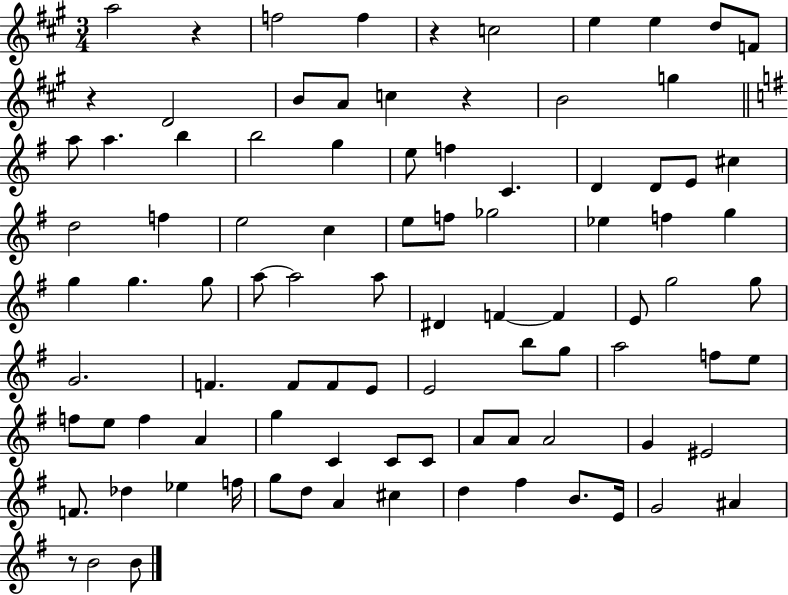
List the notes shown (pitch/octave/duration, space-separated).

A5/h R/q F5/h F5/q R/q C5/h E5/q E5/q D5/e F4/e R/q D4/h B4/e A4/e C5/q R/q B4/h G5/q A5/e A5/q. B5/q B5/h G5/q E5/e F5/q C4/q. D4/q D4/e E4/e C#5/q D5/h F5/q E5/h C5/q E5/e F5/e Gb5/h Eb5/q F5/q G5/q G5/q G5/q. G5/e A5/e A5/h A5/e D#4/q F4/q F4/q E4/e G5/h G5/e G4/h. F4/q. F4/e F4/e E4/e E4/h B5/e G5/e A5/h F5/e E5/e F5/e E5/e F5/q A4/q G5/q C4/q C4/e C4/e A4/e A4/e A4/h G4/q E#4/h F4/e. Db5/q Eb5/q F5/s G5/e D5/e A4/q C#5/q D5/q F#5/q B4/e. E4/s G4/h A#4/q R/e B4/h B4/e